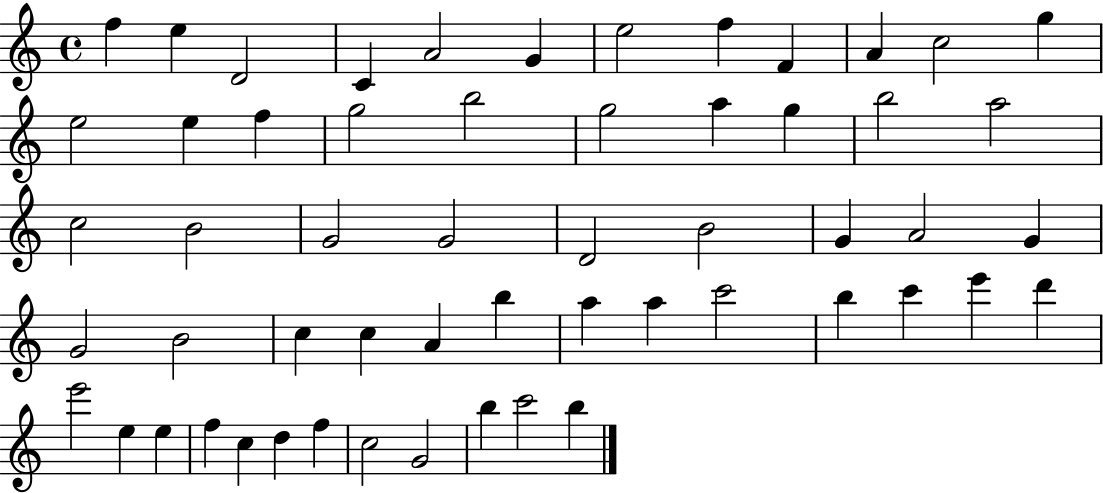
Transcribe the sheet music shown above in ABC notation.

X:1
T:
M:C
L:1/8
K:C
f2 e2 D4 | C2 A4 G2 | e4 f2 F2 | A2 c4 g2 |
e4 e2 f2 | g4 b4 | g4 a2 g2 | b4 a4 |
c4 B4 | G4 G4 | D4 B4 | G2 A4 G2 |
G4 B4 | c2 c2 A2 b2 | a2 a2 c'4 | b2 c'2 e'2 d'2 |
e'4 e2 e2 | f2 c2 d2 f2 | c4 G4 | b2 c'4 b2 |]